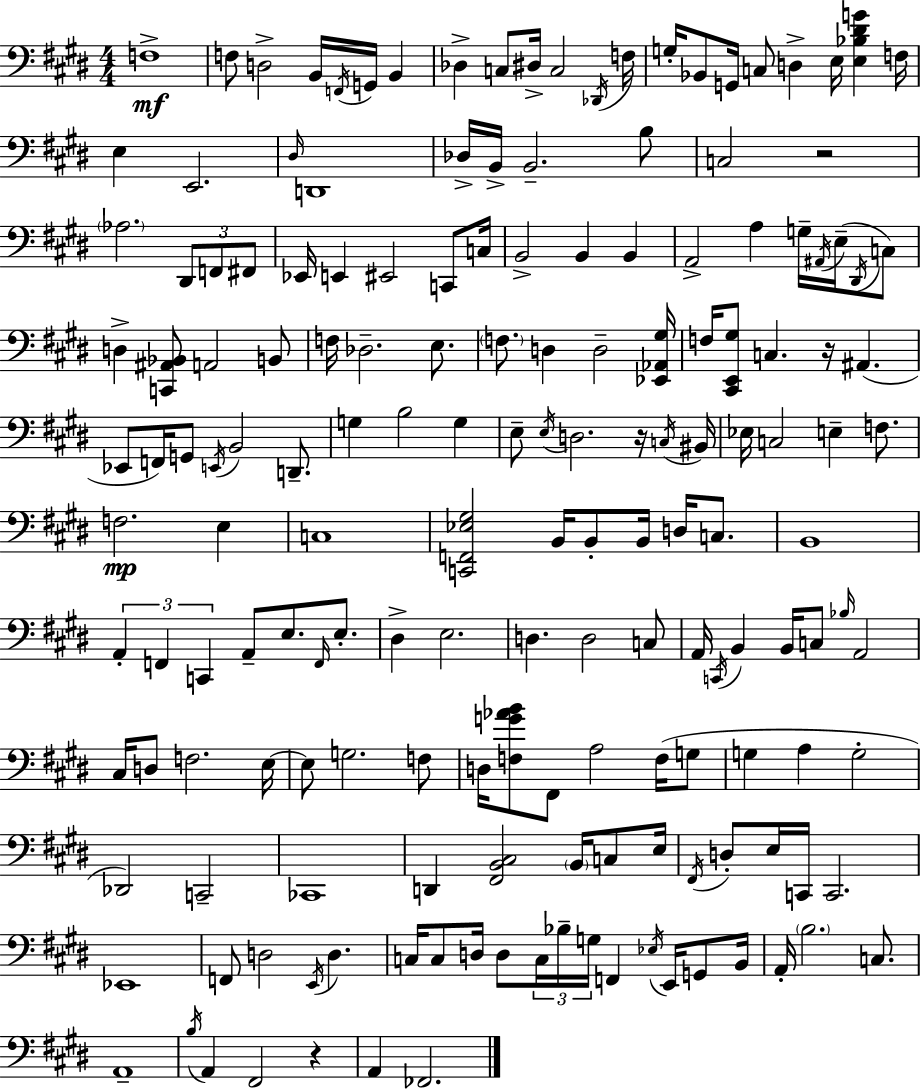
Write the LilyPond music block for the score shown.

{
  \clef bass
  \numericTimeSignature
  \time 4/4
  \key e \major
  f1->\mf | f8 d2-> b,16 \acciaccatura { f,16 } g,16 b,4 | des4-> c8 dis16-> c2 \acciaccatura { des,16 } f16 | g16-. bes,8 g,16 c8 d4-> e16 <e bes dis' g'>4 f16 | \break e4 e,2. | \grace { dis16 } d,1 | des16-> b,16-> b,2.-- b8 | c2 r2 | \break \parenthesize aes2. \tuplet 3/2 { dis,8 f,8 fis,8 } | ees,16 e,4 eis,2 c,8 c16 | b,2-> b,4 b,4 | a,2-> a4 g16-- \acciaccatura { ais,16 }( e16-- \acciaccatura { dis,16 } c8) | \break d4-> <c, ais, bes,>8 a,2 b,8 | f16 des2.-- e8. | \parenthesize f8. d4 d2-- <ees, aes, gis>16 | f16 <cis, e, gis>8 c4. r16 ais,4.( | \break ees,8 f,16) g,8 \acciaccatura { e,16 } b,2 d,8.-- | g4 b2 g4 | e8-- \acciaccatura { e16 } d2. r16 \acciaccatura { c16 } bis,16 | ees16 c2 e4-- f8. | \break f2.\mp e4 | c1 | <c, f, ees gis>2 b,16 b,8-. b,16 d16 c8. | b,1 | \break \tuplet 3/2 { a,4-. f,4 c,4 } a,8-- e8. \grace { f,16 } e8.-. | dis4-> e2. | d4. d2 c8 | a,16 \acciaccatura { c,16 } b,4 b,16 c8 \grace { bes16 } a,2 | \break cis16 d8 f2. e16~ | e8 g2. f8 | d16 <f g' aes' b'>8 fis,8 a2 f16( g8 | g4 a4 g2-. | \break des,2) c,2-- | ces,1 | d,4 <fis, b, cis>2 \parenthesize b,16 c8 e16 | \acciaccatura { fis,16 } d8-. e16 c,16 c,2. | \break ees,1 | f,8 d2 \acciaccatura { e,16 } d4. | c16 c8 d16 d8 \tuplet 3/2 { c16 bes16-- g16 } f,4 \acciaccatura { ees16 } e,16 g,8 b,16 | a,16-. \parenthesize b2. c8. | \break a,1-- | \acciaccatura { b16 } a,4 fis,2 r4 | a,4 fes,2. | \bar "|."
}